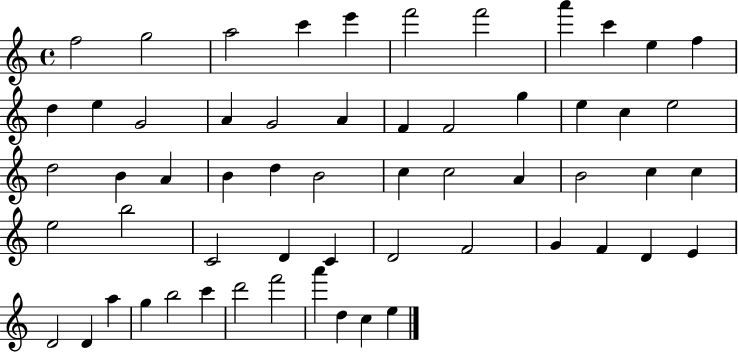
{
  \clef treble
  \time 4/4
  \defaultTimeSignature
  \key c \major
  f''2 g''2 | a''2 c'''4 e'''4 | f'''2 f'''2 | a'''4 c'''4 e''4 f''4 | \break d''4 e''4 g'2 | a'4 g'2 a'4 | f'4 f'2 g''4 | e''4 c''4 e''2 | \break d''2 b'4 a'4 | b'4 d''4 b'2 | c''4 c''2 a'4 | b'2 c''4 c''4 | \break e''2 b''2 | c'2 d'4 c'4 | d'2 f'2 | g'4 f'4 d'4 e'4 | \break d'2 d'4 a''4 | g''4 b''2 c'''4 | d'''2 f'''2 | a'''4 d''4 c''4 e''4 | \break \bar "|."
}